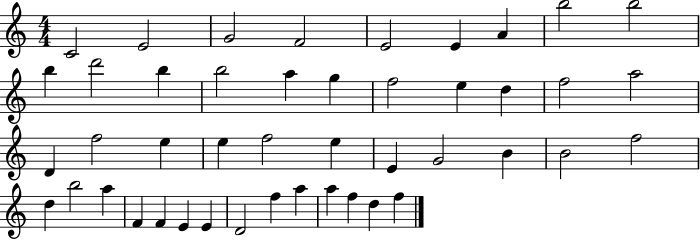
C4/h E4/h G4/h F4/h E4/h E4/q A4/q B5/h B5/h B5/q D6/h B5/q B5/h A5/q G5/q F5/h E5/q D5/q F5/h A5/h D4/q F5/h E5/q E5/q F5/h E5/q E4/q G4/h B4/q B4/h F5/h D5/q B5/h A5/q F4/q F4/q E4/q E4/q D4/h F5/q A5/q A5/q F5/q D5/q F5/q